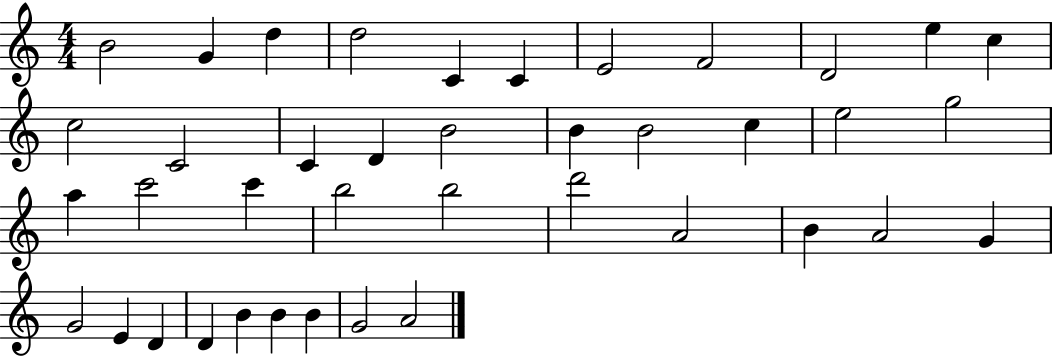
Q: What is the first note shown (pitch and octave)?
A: B4